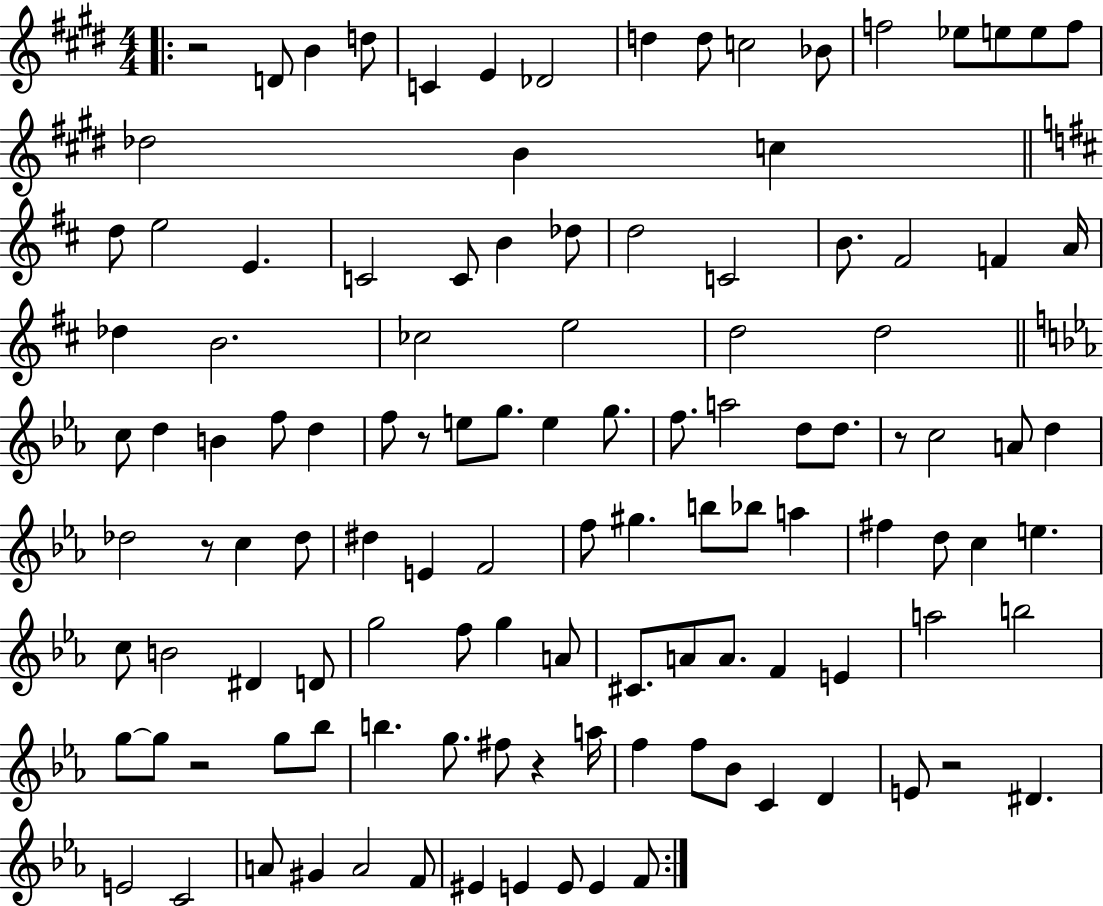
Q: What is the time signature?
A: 4/4